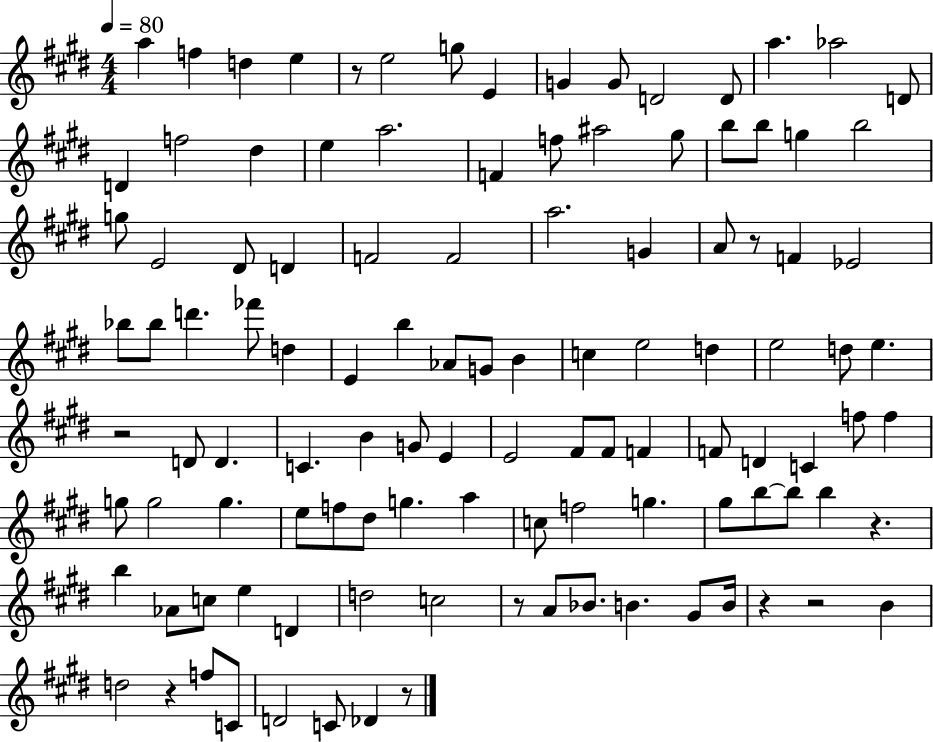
{
  \clef treble
  \numericTimeSignature
  \time 4/4
  \key e \major
  \tempo 4 = 80
  a''4 f''4 d''4 e''4 | r8 e''2 g''8 e'4 | g'4 g'8 d'2 d'8 | a''4. aes''2 d'8 | \break d'4 f''2 dis''4 | e''4 a''2. | f'4 f''8 ais''2 gis''8 | b''8 b''8 g''4 b''2 | \break g''8 e'2 dis'8 d'4 | f'2 f'2 | a''2. g'4 | a'8 r8 f'4 ees'2 | \break bes''8 bes''8 d'''4. fes'''8 d''4 | e'4 b''4 aes'8 g'8 b'4 | c''4 e''2 d''4 | e''2 d''8 e''4. | \break r2 d'8 d'4. | c'4. b'4 g'8 e'4 | e'2 fis'8 fis'8 f'4 | f'8 d'4 c'4 f''8 f''4 | \break g''8 g''2 g''4. | e''8 f''8 dis''8 g''4. a''4 | c''8 f''2 g''4. | gis''8 b''8~ b''8 b''4 r4. | \break b''4 aes'8 c''8 e''4 d'4 | d''2 c''2 | r8 a'8 bes'8. b'4. gis'8 b'16 | r4 r2 b'4 | \break d''2 r4 f''8 c'8 | d'2 c'8 des'4 r8 | \bar "|."
}